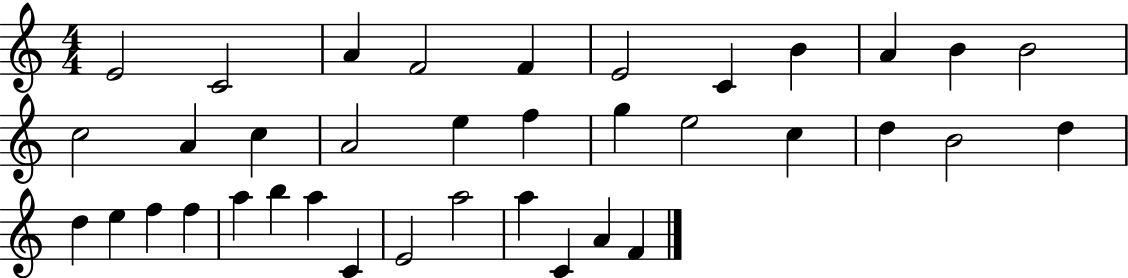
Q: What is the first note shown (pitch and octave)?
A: E4